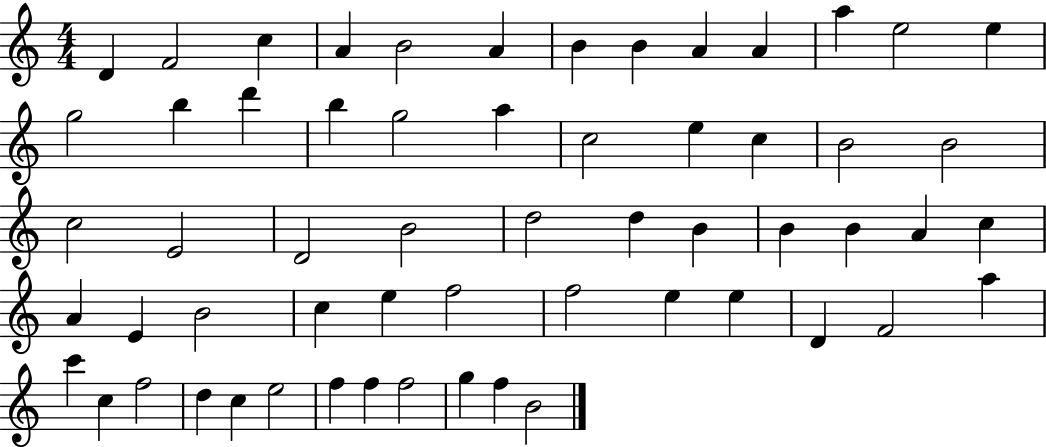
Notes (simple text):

D4/q F4/h C5/q A4/q B4/h A4/q B4/q B4/q A4/q A4/q A5/q E5/h E5/q G5/h B5/q D6/q B5/q G5/h A5/q C5/h E5/q C5/q B4/h B4/h C5/h E4/h D4/h B4/h D5/h D5/q B4/q B4/q B4/q A4/q C5/q A4/q E4/q B4/h C5/q E5/q F5/h F5/h E5/q E5/q D4/q F4/h A5/q C6/q C5/q F5/h D5/q C5/q E5/h F5/q F5/q F5/h G5/q F5/q B4/h